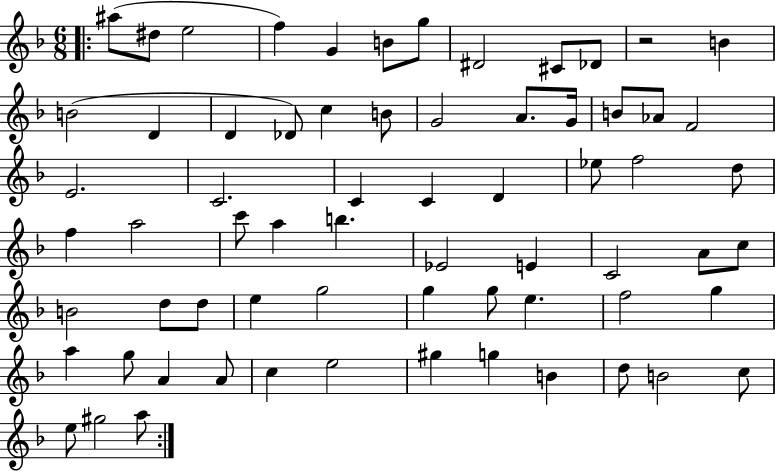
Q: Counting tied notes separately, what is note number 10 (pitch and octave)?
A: Db4